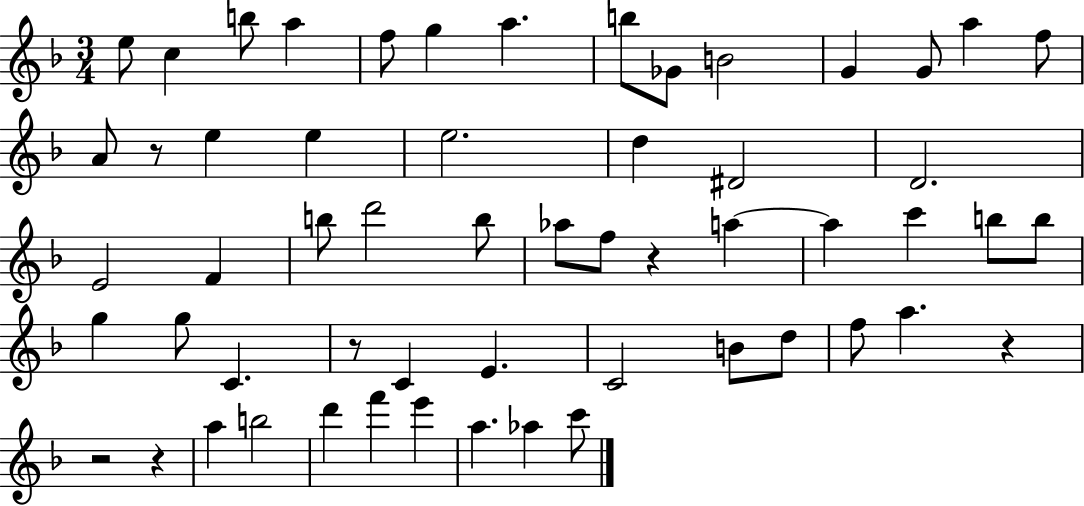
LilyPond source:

{
  \clef treble
  \numericTimeSignature
  \time 3/4
  \key f \major
  e''8 c''4 b''8 a''4 | f''8 g''4 a''4. | b''8 ges'8 b'2 | g'4 g'8 a''4 f''8 | \break a'8 r8 e''4 e''4 | e''2. | d''4 dis'2 | d'2. | \break e'2 f'4 | b''8 d'''2 b''8 | aes''8 f''8 r4 a''4~ | a''4 c'''4 b''8 b''8 | \break g''4 g''8 c'4. | r8 c'4 e'4. | c'2 b'8 d''8 | f''8 a''4. r4 | \break r2 r4 | a''4 b''2 | d'''4 f'''4 e'''4 | a''4. aes''4 c'''8 | \break \bar "|."
}